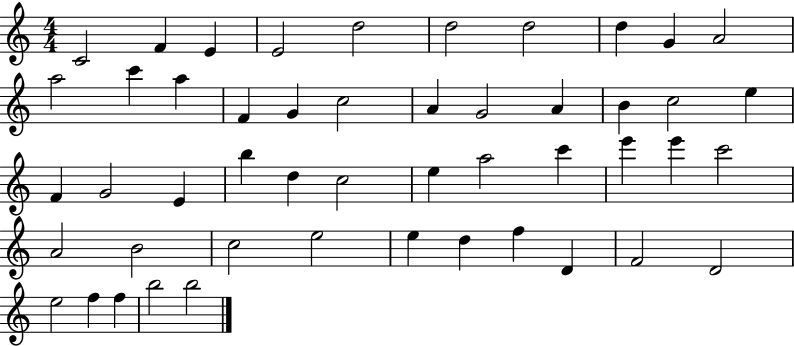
C4/h F4/q E4/q E4/h D5/h D5/h D5/h D5/q G4/q A4/h A5/h C6/q A5/q F4/q G4/q C5/h A4/q G4/h A4/q B4/q C5/h E5/q F4/q G4/h E4/q B5/q D5/q C5/h E5/q A5/h C6/q E6/q E6/q C6/h A4/h B4/h C5/h E5/h E5/q D5/q F5/q D4/q F4/h D4/h E5/h F5/q F5/q B5/h B5/h